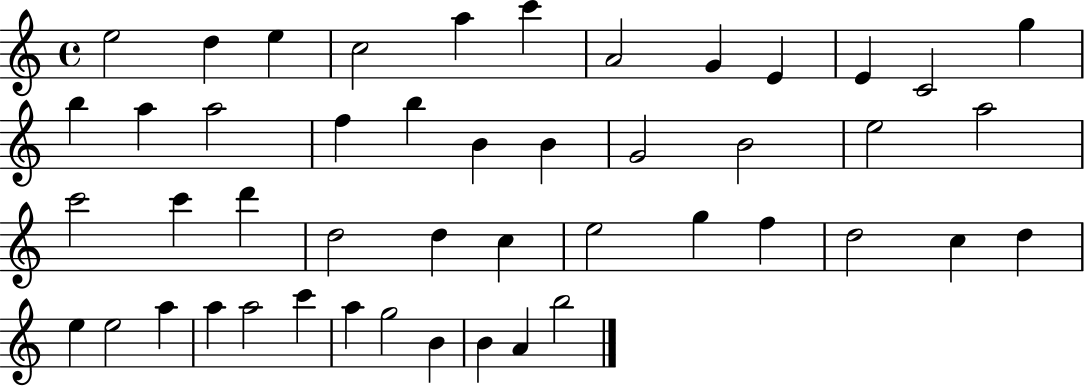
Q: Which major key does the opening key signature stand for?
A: C major